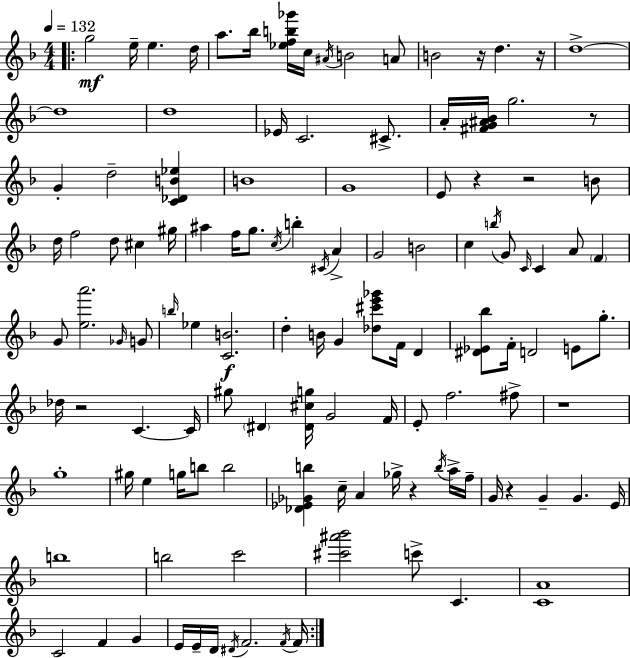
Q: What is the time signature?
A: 4/4